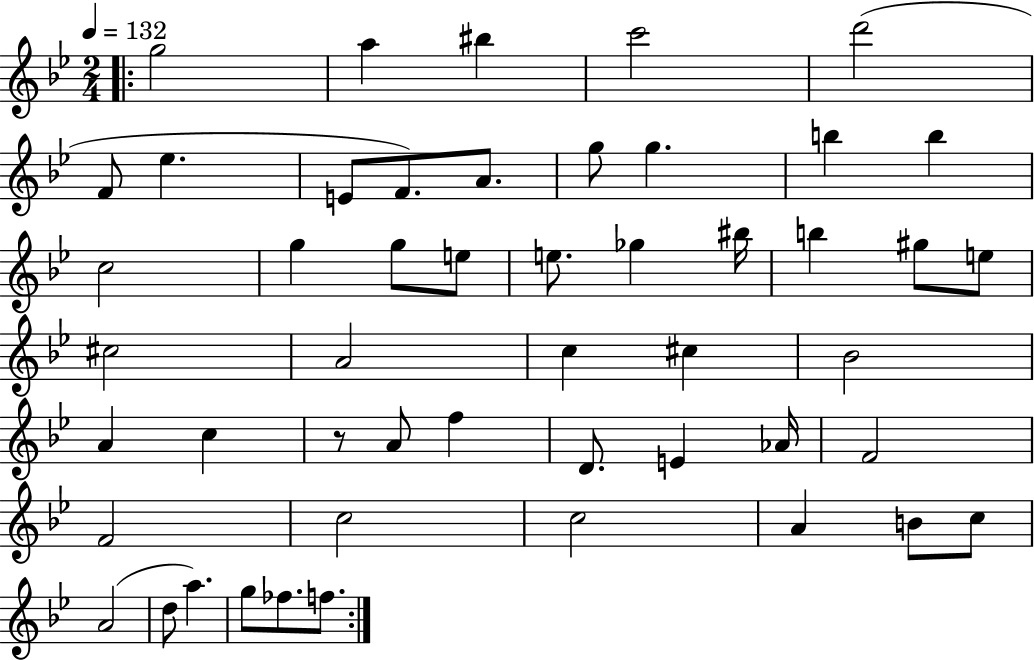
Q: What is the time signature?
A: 2/4